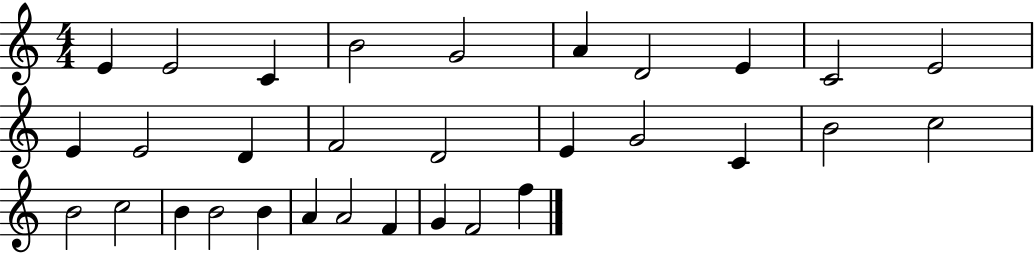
X:1
T:
M:4/4
L:1/8
K:C
E2 E4 C2 | B4 G4 | A2 D4 E2 | C4 E4 |
E2 E4 D2 | F4 D4 | E2 G4 C2 | B4 c4 |
B4 c4 | B2 B4 B2 | A2 A4 F2 | G2 F4 f2 |]